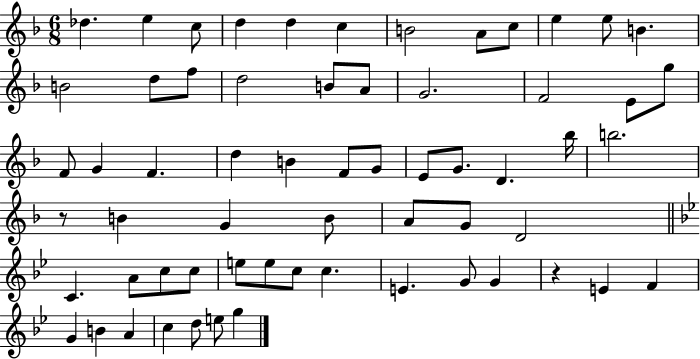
X:1
T:
M:6/8
L:1/8
K:F
_d3 e2 c | d2 d2 c2 | =B4 A c | e2 e =B3 |
=B4 d f | d4 =B A | G6 | F4 E g |
F G2 F3 | d2 =B2 F G | E G3/2 D3 b/2 | =b6 |
z =B2 G2 =B | A G D4 ||
K:Gm
C3 A c c | =e =e c c3 | =E3 G G2 | z2 =E2 F2 |
G2 =B2 A2 | c2 d =e g2 |]